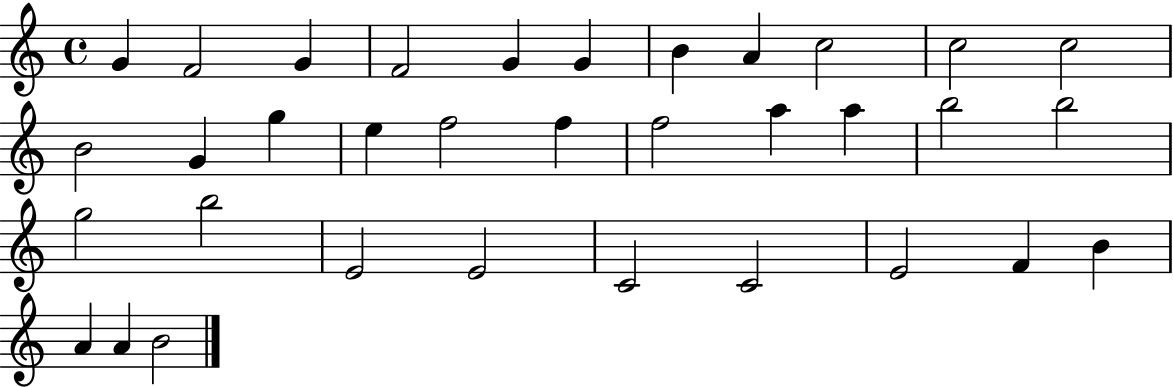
X:1
T:
M:C
L:1/8
K:C
G2 F4 G2 | F4 G2 G2 | B2 A2 c4 | c4 c4 |
B4 G2 g2 | e2 f4 f2 | f4 a2 a2 | b4 b4 |
g4 b4 | E4 E4 | C4 C4 | E4 F2 B2 |
A2 A2 B4 |]